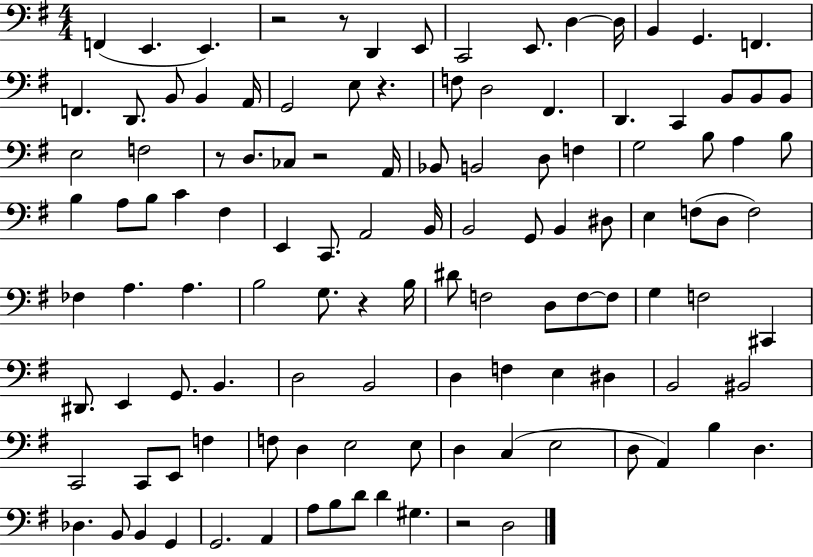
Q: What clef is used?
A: bass